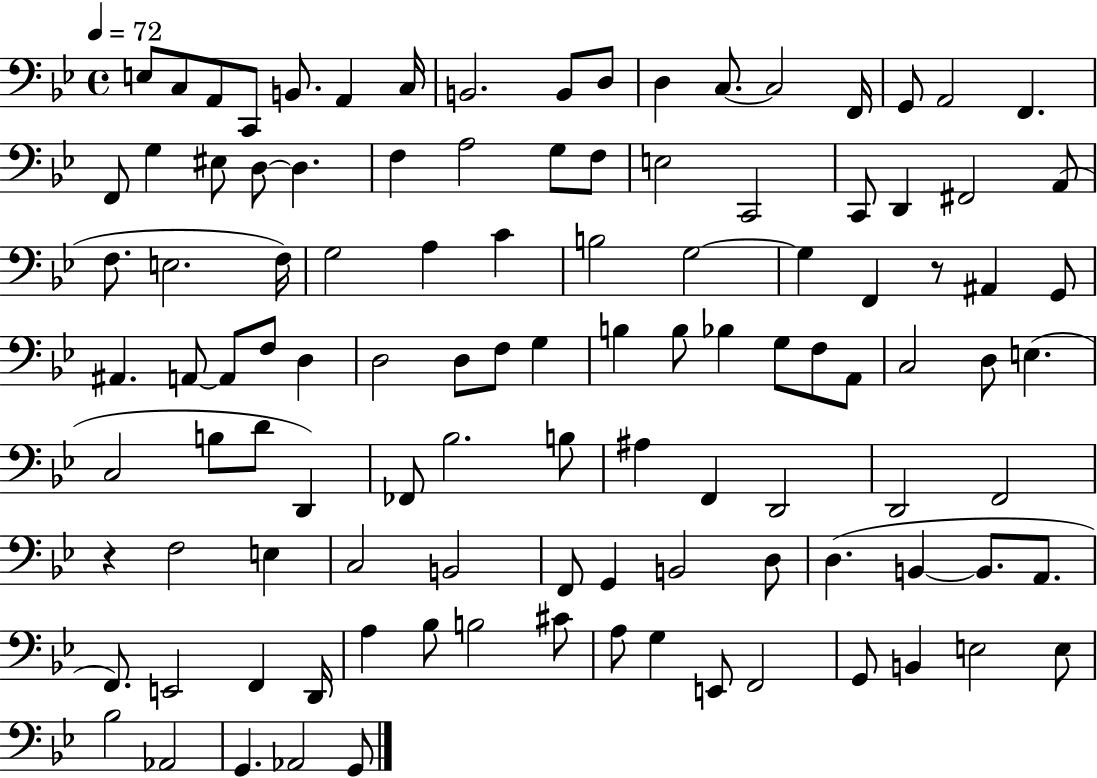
X:1
T:
M:C
L:1/8
Q:1/4=72
K:Bb clef=bass
=E, C, A,, C,, =B,,3/2 A,,2 C,/2 | =B,,6 =B,, D, | D,2 C,3/2- C,4 F,,/2 | G,, A,,4 F,,3 |
F,, G,2 ^E, D,- D,3 | F,2 A,4 G, F, | =E,4 C,,4 | C,, D,,2 ^F,,4 (A,, |
F,3/2 =E,6 F,/2) | G,4 A,2 C2 | =B,4 G,4- | G,2 F,,2 z ^A,,2 G,, |
^A,,3 =A,,- =A,, F, D,2 | D,4 D, F, G,2 | =B,2 =B, _B,2 G, F, A,, | C,4 D, (=E,3 |
C,4 =B, D D,,2) | _F,, B,6 =B, | ^A,2 F,,2 D,,4 | D,,4 F,,4 |
z2 F,4 =E,2 | C,4 =B,,4 | F,, G,,2 =B,,4 D, | (D,3 =B,,2- =B,,3/2 A,,3/2 |
F,,3/2) =E,,4 F,,2 D,,/2 | A,2 B, =B,4 ^C | A, G,2 =E,, F,,4 | G,, =B,,2 =E,4 =E, |
B,4 _A,,4 | G,,3 _A,,4 G,, |]